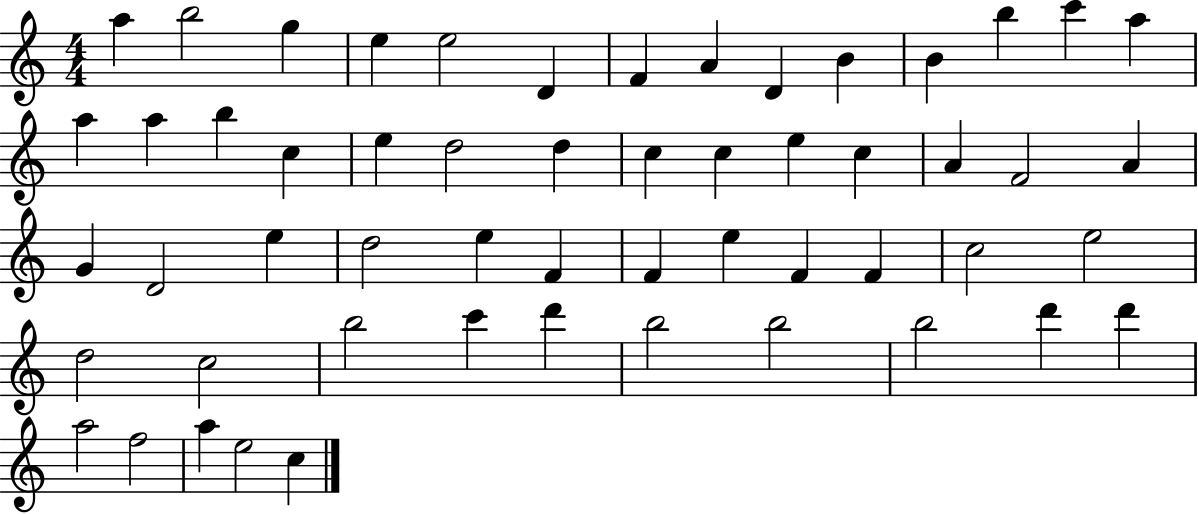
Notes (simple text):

A5/q B5/h G5/q E5/q E5/h D4/q F4/q A4/q D4/q B4/q B4/q B5/q C6/q A5/q A5/q A5/q B5/q C5/q E5/q D5/h D5/q C5/q C5/q E5/q C5/q A4/q F4/h A4/q G4/q D4/h E5/q D5/h E5/q F4/q F4/q E5/q F4/q F4/q C5/h E5/h D5/h C5/h B5/h C6/q D6/q B5/h B5/h B5/h D6/q D6/q A5/h F5/h A5/q E5/h C5/q